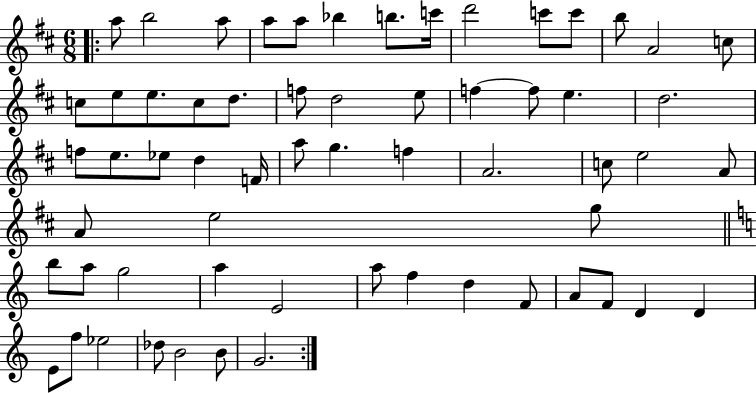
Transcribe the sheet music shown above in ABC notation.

X:1
T:
M:6/8
L:1/8
K:D
|: a b4 a | a a _b2 =b3/2 =c'/2 | d'4 =c' =c' | b A4 =c |
=c e e3/2 =c d3/2 | =f d4 e | =f2- =f e3 | d6 |
=f e3/2 _e d2 =F/2 | a g3 =f2 | A6 | =c e4 A |
A e4 g ||
K:C
b a g4 | a2 E4 | a f2 d2 F | A F D2 D2 |
E f _e4 | _d B4 B | G6 :|